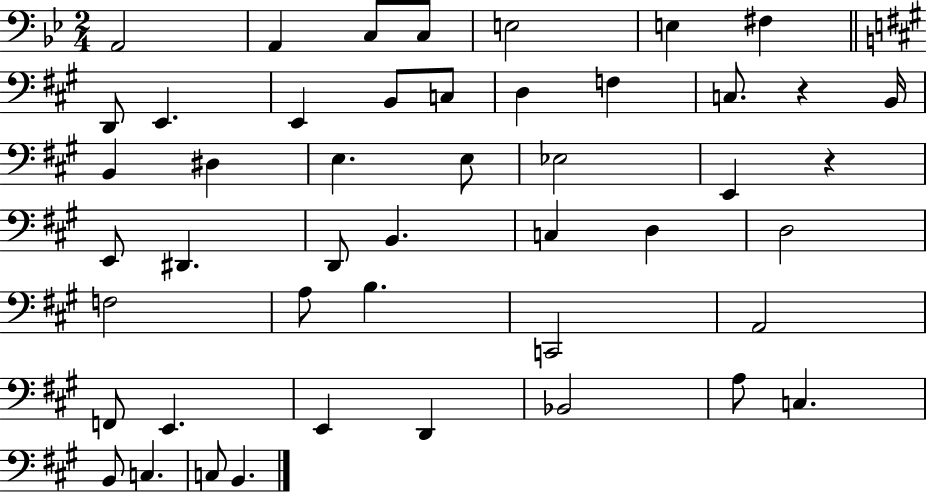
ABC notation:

X:1
T:
M:2/4
L:1/8
K:Bb clef=bass
A,,4 | A,,2 C, C, | =E,4 | =E,2 ^F,2 ||
K:A clef=bass
D,, E,,3 | E,,2 B,, =C, | D,2 =F,2 | =C,3/2 z2 B,,/2 |
B,,2 ^D,2 | E,3 E, | _E,4 | E,,2 z2 |
E,, ^D,,3 | D,, B,,3 | =C,2 D,2 | D,4 |
=F,4 | A, B,3 | =C,,4 | A,,4 |
=F,, E,,3 | E,,2 D,,2 | _B,,4 | A, =C,3 |
B,, =C,3 | =C, B,,3 |]